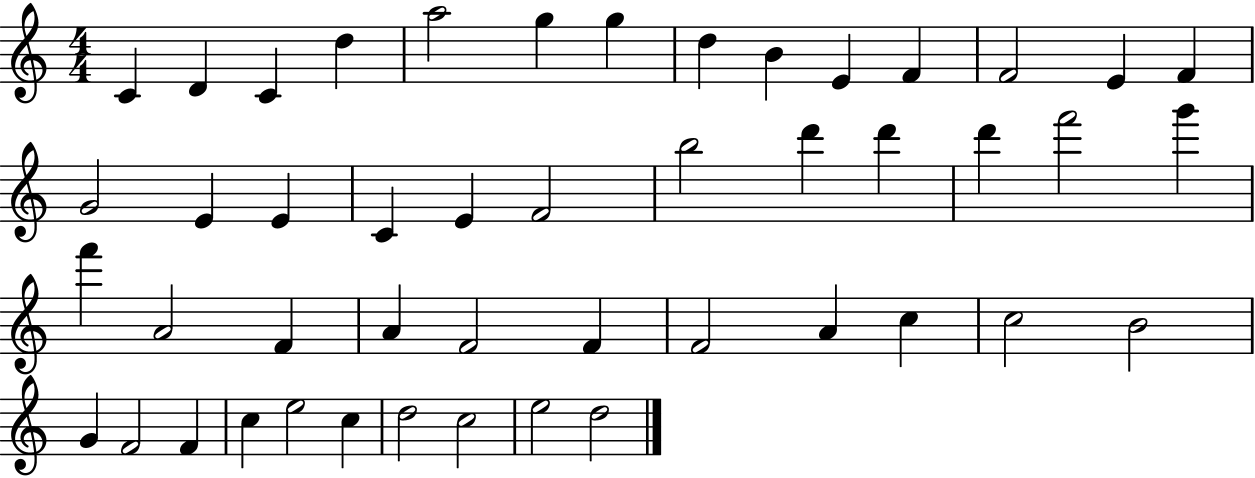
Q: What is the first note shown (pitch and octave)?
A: C4